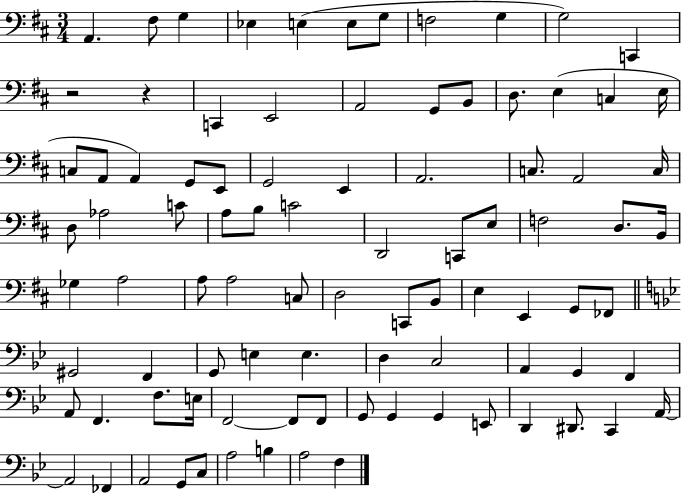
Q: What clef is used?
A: bass